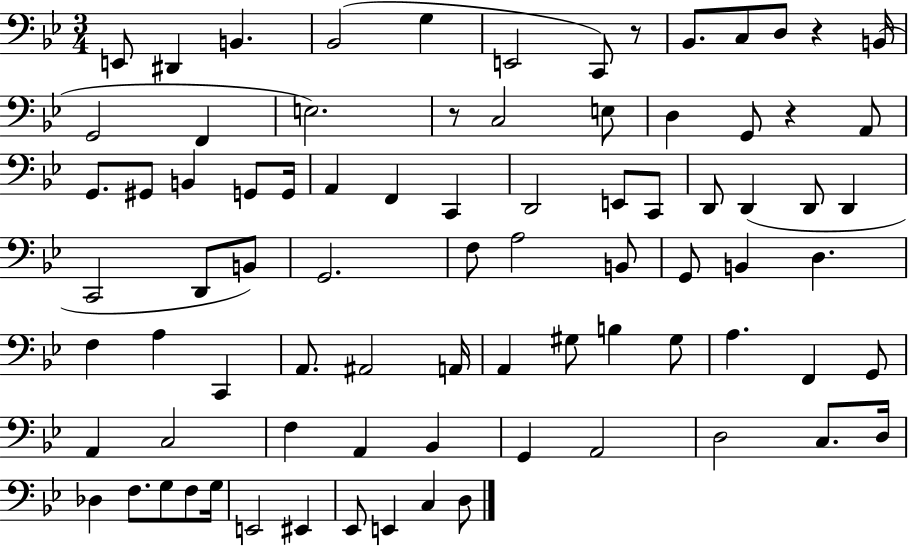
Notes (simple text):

E2/e D#2/q B2/q. Bb2/h G3/q E2/h C2/e R/e Bb2/e. C3/e D3/e R/q B2/s G2/h F2/q E3/h. R/e C3/h E3/e D3/q G2/e R/q A2/e G2/e. G#2/e B2/q G2/e G2/s A2/q F2/q C2/q D2/h E2/e C2/e D2/e D2/q D2/e D2/q C2/h D2/e B2/e G2/h. F3/e A3/h B2/e G2/e B2/q D3/q. F3/q A3/q C2/q A2/e. A#2/h A2/s A2/q G#3/e B3/q G#3/e A3/q. F2/q G2/e A2/q C3/h F3/q A2/q Bb2/q G2/q A2/h D3/h C3/e. D3/s Db3/q F3/e. G3/e F3/e G3/s E2/h E#2/q Eb2/e E2/q C3/q D3/e